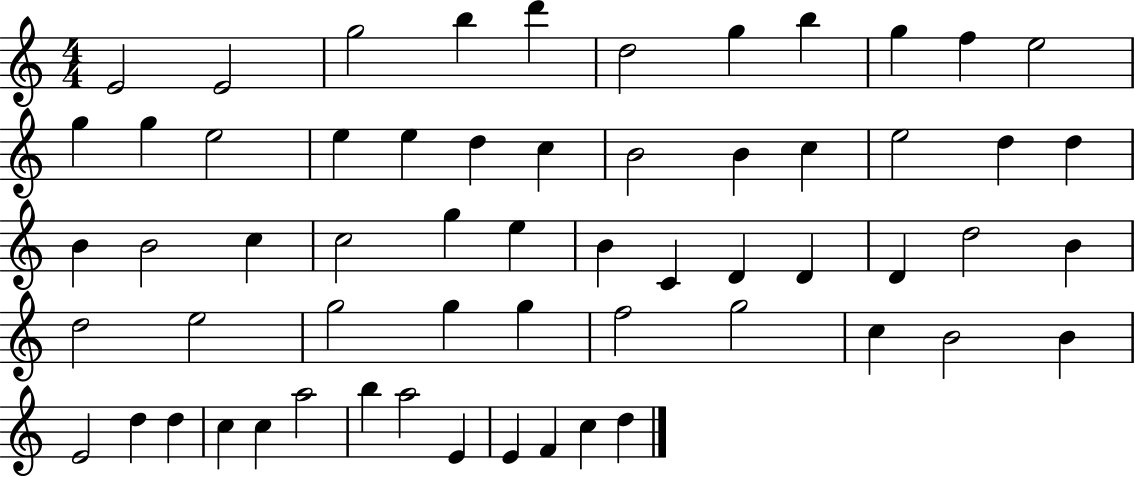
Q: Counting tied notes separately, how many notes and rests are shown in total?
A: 60